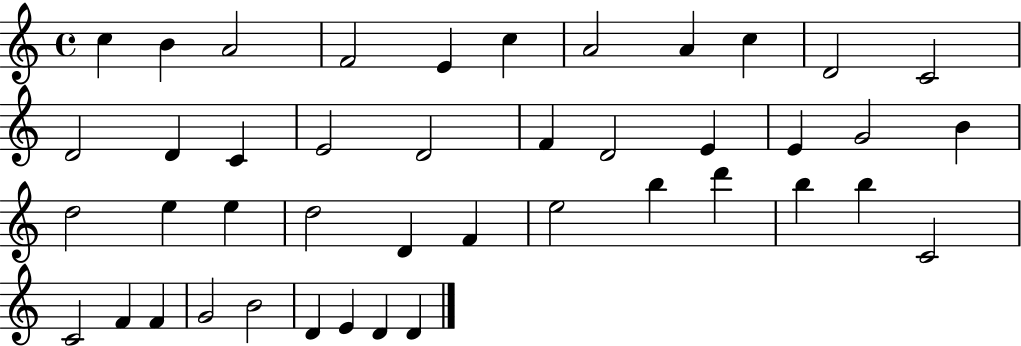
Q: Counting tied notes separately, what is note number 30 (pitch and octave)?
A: B5